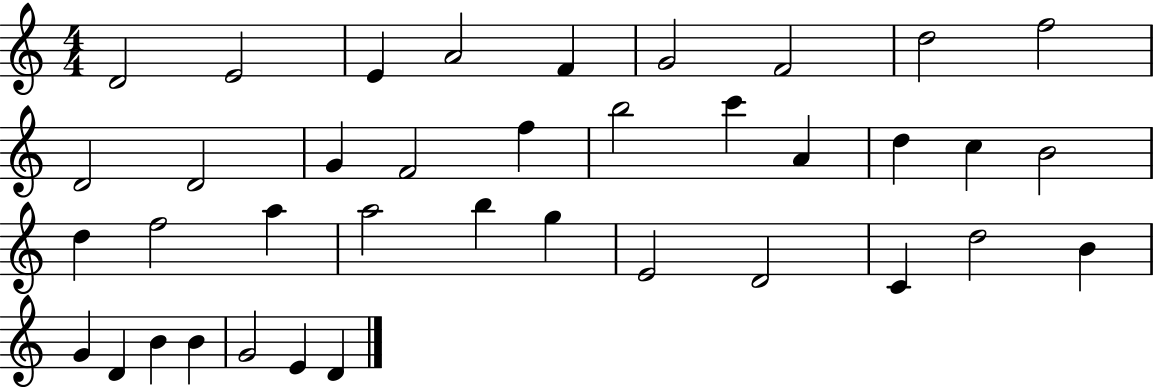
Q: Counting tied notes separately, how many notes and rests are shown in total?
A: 38